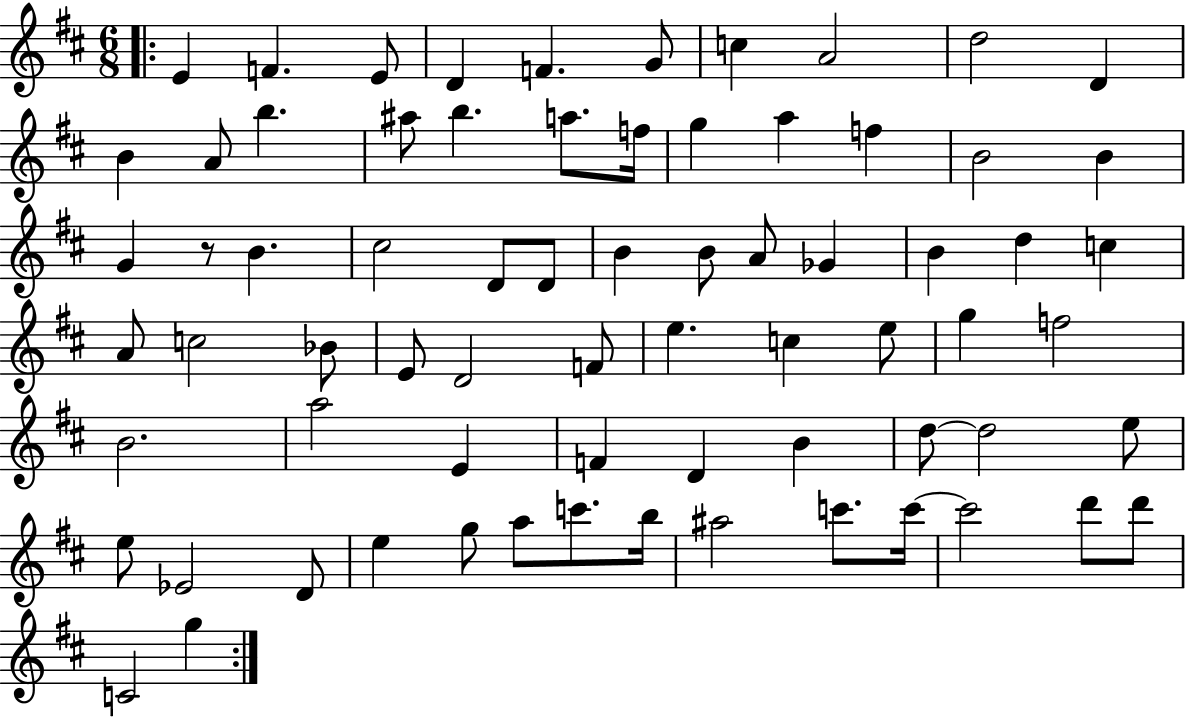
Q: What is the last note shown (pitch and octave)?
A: G5